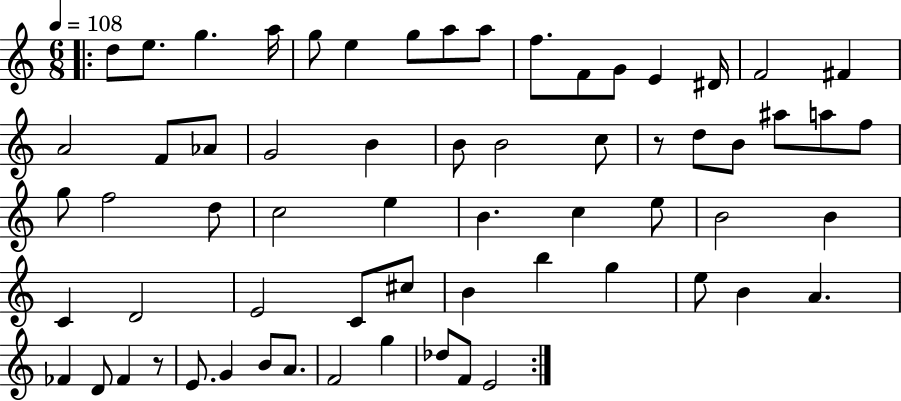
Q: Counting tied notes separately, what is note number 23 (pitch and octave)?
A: B4